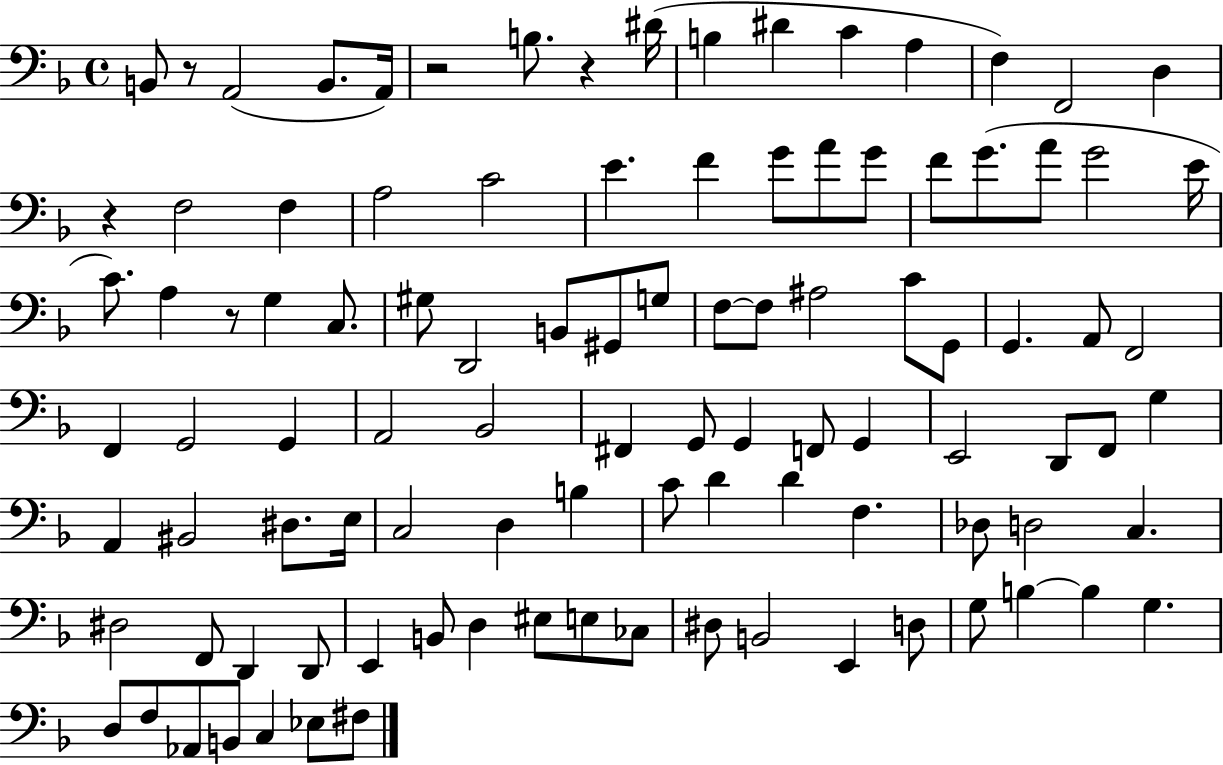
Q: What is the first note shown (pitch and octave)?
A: B2